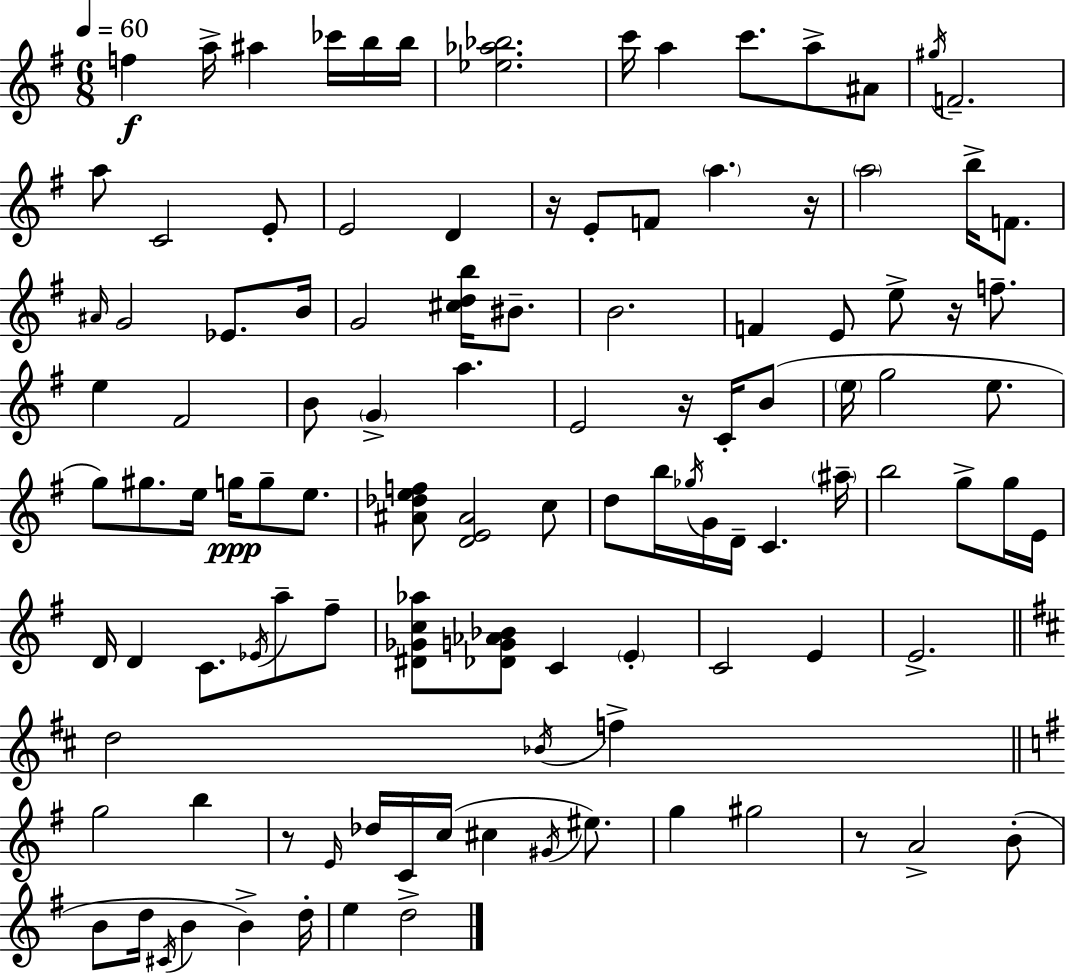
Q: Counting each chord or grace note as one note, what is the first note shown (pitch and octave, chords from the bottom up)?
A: F5